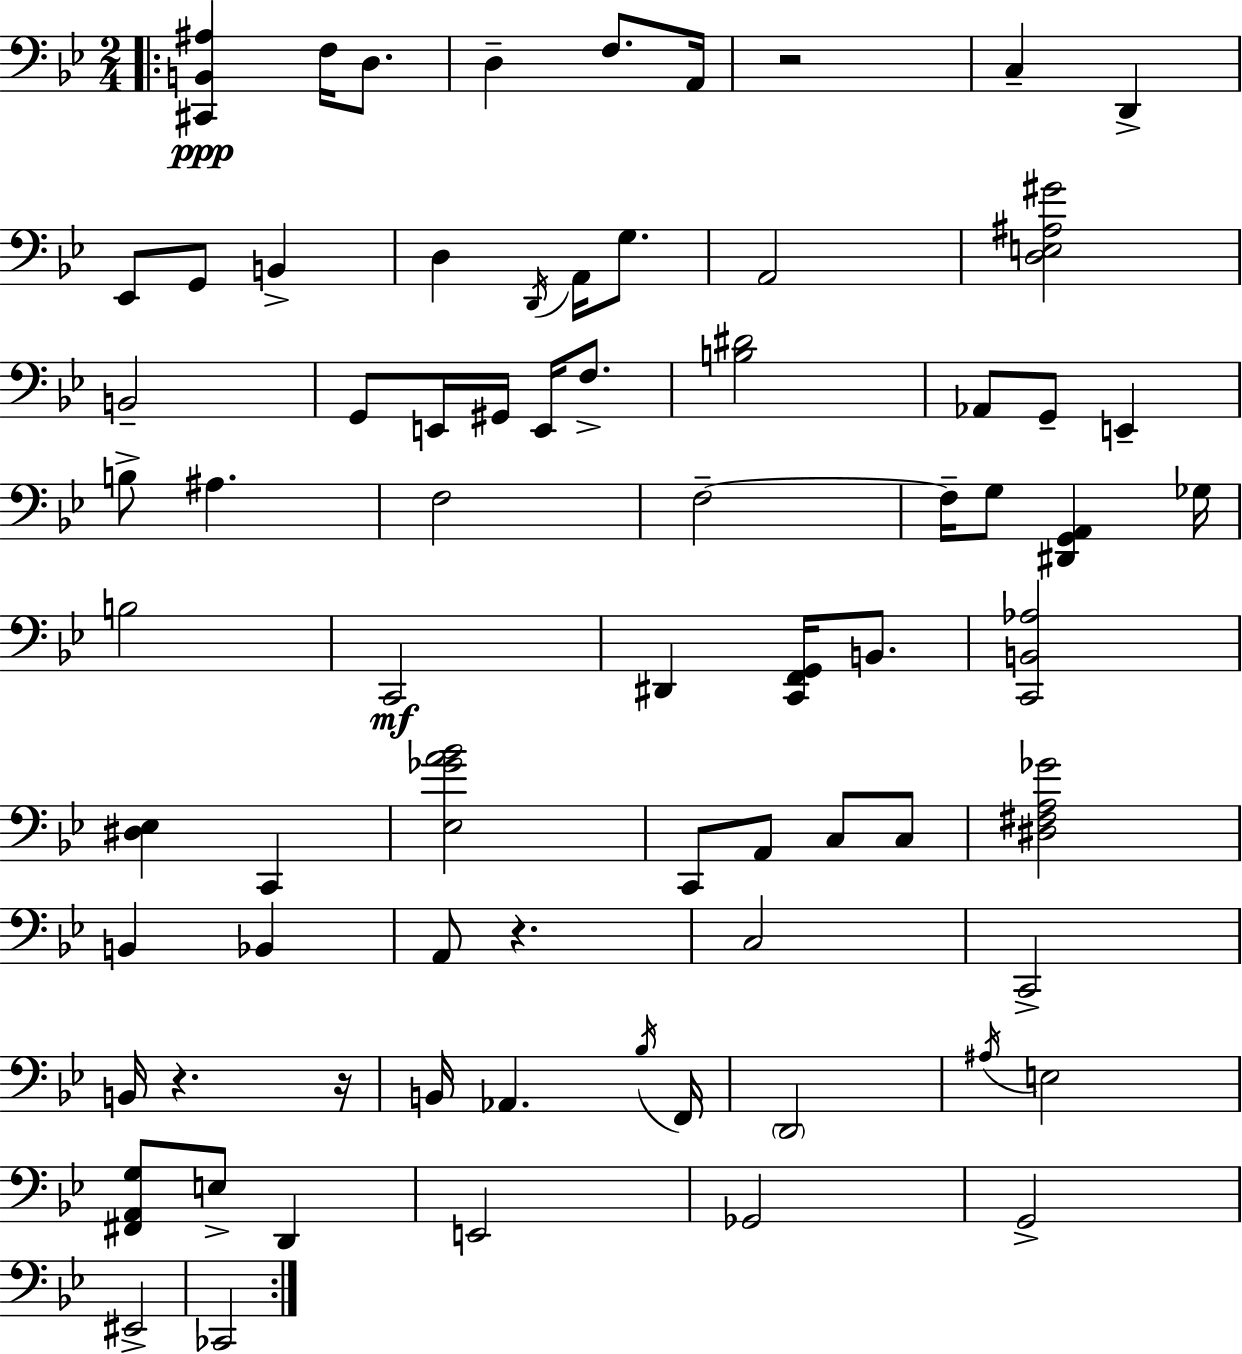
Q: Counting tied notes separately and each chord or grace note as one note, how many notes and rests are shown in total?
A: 74